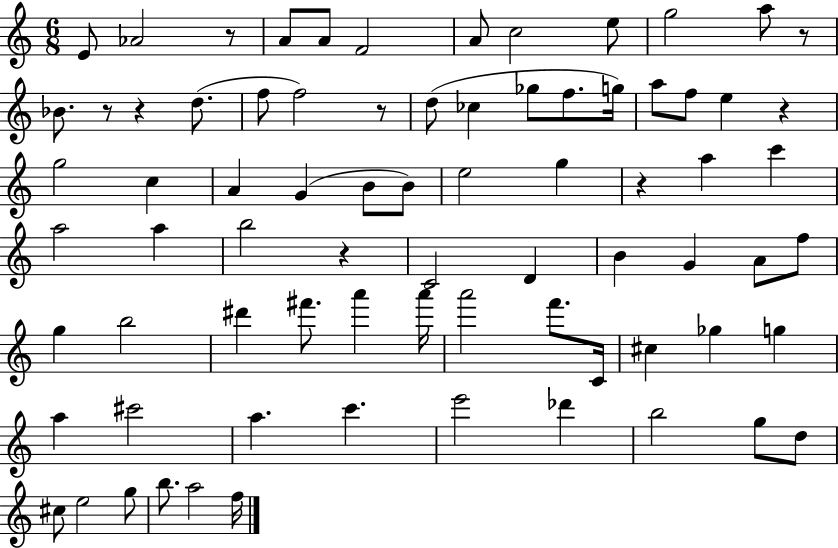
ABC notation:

X:1
T:
M:6/8
L:1/8
K:C
E _A4 z | A A F4 | A c4 e | g4 a z |
_B3/2 z z2 (d3/2 | f f4) z | (d _c2 _g f3/2 =g/2) | a f e2 z2 |
g4 c2 | A2 (G2 B B) | e4 g2 | z2 a2 c'2 |
a4 a2 | b4 z2 | C4 D2 | B2 G2 A f |
g2 b4 | ^d'2 ^f'3/2 a'2 a'/2 | a'4 f'3/2 C/2 | ^c2 _g2 =g2 |
a2 ^c'4 | a3 c'3 | e'4 _d'2 | b4 g d |
^c e4 g | b3/2 a4 f/2 |]